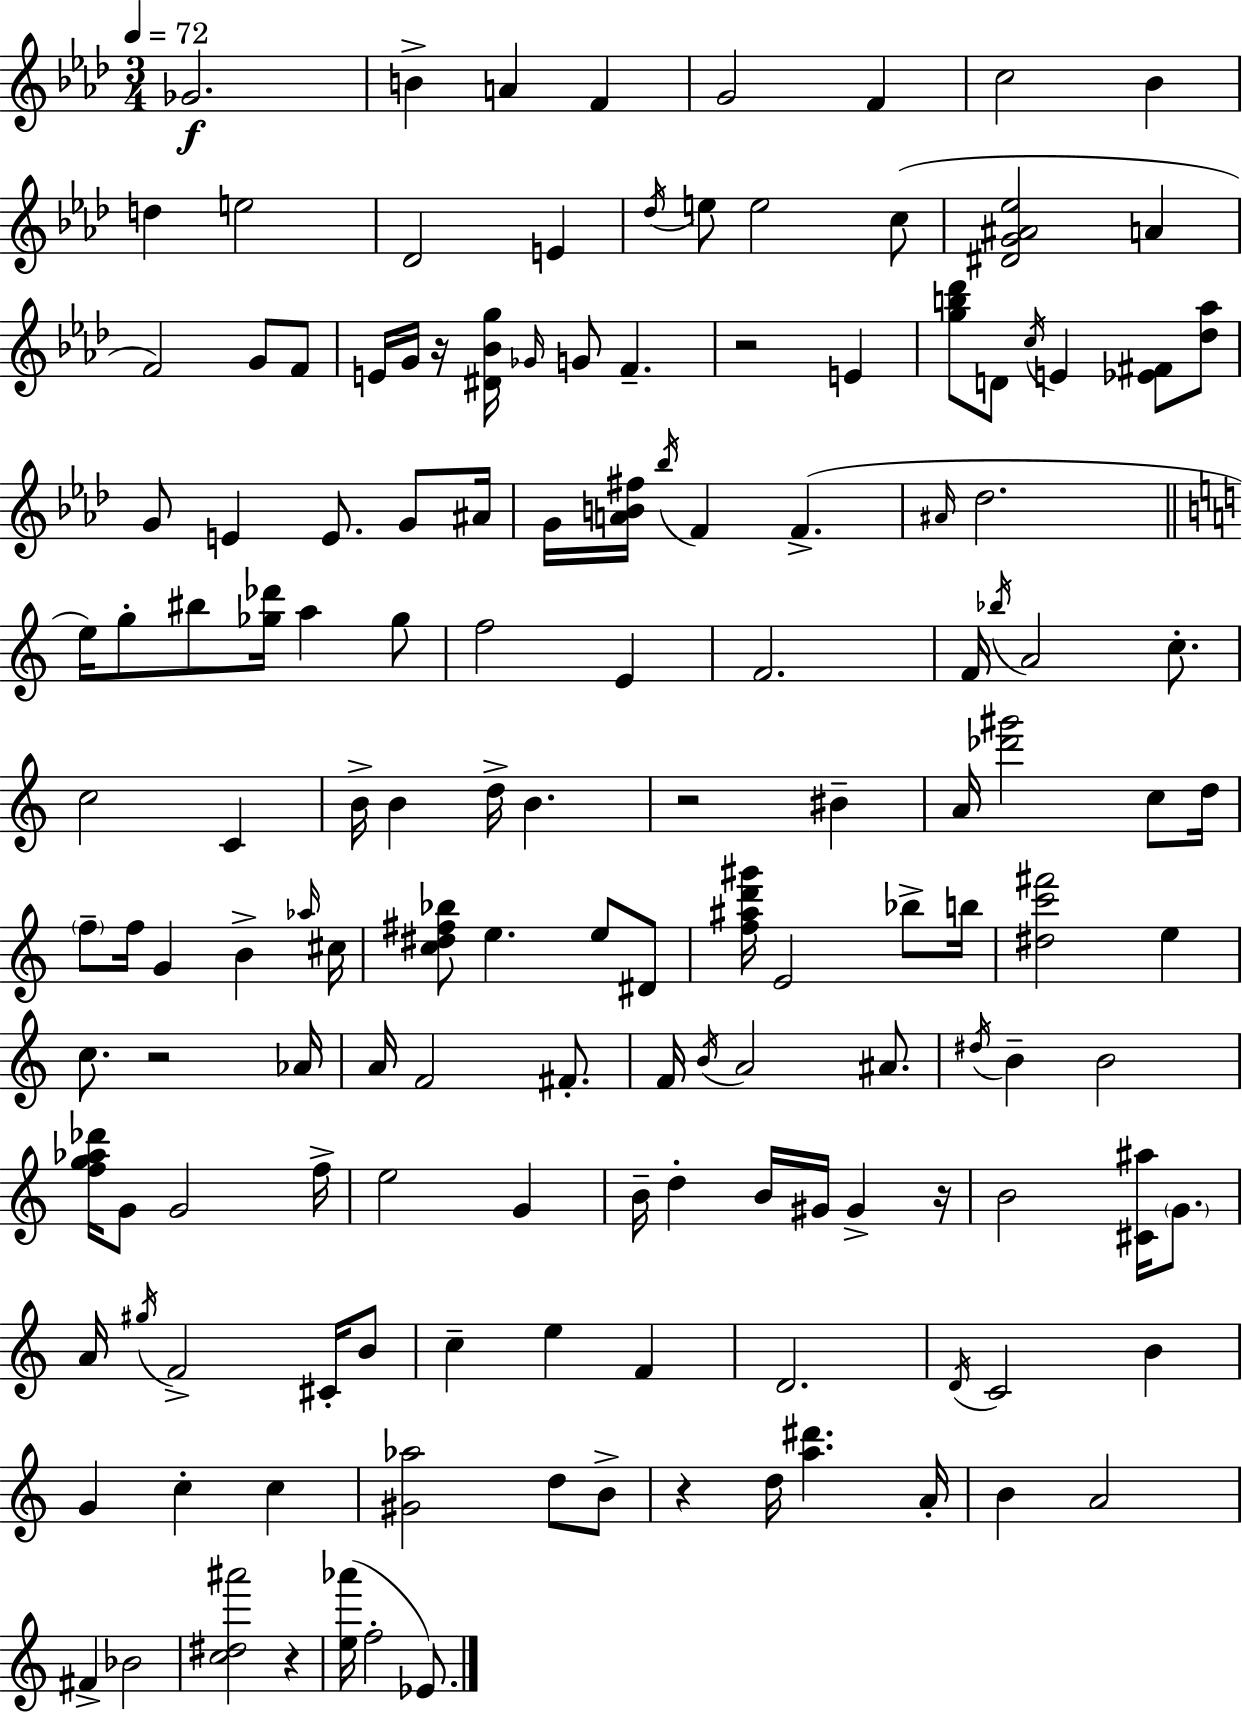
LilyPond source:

{
  \clef treble
  \numericTimeSignature
  \time 3/4
  \key aes \major
  \tempo 4 = 72
  ges'2.\f | b'4-> a'4 f'4 | g'2 f'4 | c''2 bes'4 | \break d''4 e''2 | des'2 e'4 | \acciaccatura { des''16 } e''8 e''2 c''8( | <dis' g' ais' ees''>2 a'4 | \break f'2) g'8 f'8 | e'16 g'16 r16 <dis' bes' g''>16 \grace { ges'16 } g'8 f'4.-- | r2 e'4 | <g'' b'' des'''>8 d'8 \acciaccatura { c''16 } e'4 <ees' fis'>8 <des'' aes''>8 | \break g'8 e'4 e'8. g'8 ais'16 | g'16 <a' b' fis''>16 \acciaccatura { bes''16 } f'4 f'4.->( | \grace { ais'16 } des''2. | \bar "||" \break \key c \major e''16) g''8-. bis''8 <ges'' des'''>16 a''4 ges''8 | f''2 e'4 | f'2. | f'16 \acciaccatura { bes''16 } a'2 c''8.-. | \break c''2 c'4 | b'16-> b'4 d''16-> b'4. | r2 bis'4-- | a'16 <des''' gis'''>2 c''8 d''16 | \break \parenthesize f''8-- f''16 g'4 b'4-> \grace { aes''16 } cis''16 | <c'' dis'' fis'' bes''>8 e''4. e''8 dis'8 | <f'' ais'' d''' gis'''>16 e'2 bes''8-> b''16 | <dis'' c''' fis'''>2 e''4 | \break c''8. r2 aes'16 | a'16 f'2 fis'8.-. | f'16 \acciaccatura { b'16 } a'2 ais'8. | \acciaccatura { dis''16 } b'4-- b'2 | \break <f'' g'' aes'' des'''>16 g'8 g'2 f''16-> | e''2 g'4 | b'16-- d''4-. b'16 gis'16 gis'4-> r16 | b'2 <cis' ais''>16 \parenthesize g'8. | \break a'16 \acciaccatura { gis''16 } f'2-> cis'16-. b'8 | c''4-- e''4 f'4 | d'2. | \acciaccatura { d'16 } c'2 b'4 | \break g'4 c''4-. c''4 | <gis' aes''>2 d''8 b'8-> | r4 d''16 <a'' dis'''>4. a'16-. | b'4 a'2 | \break fis'4-> bes'2 | <c'' dis'' ais'''>2 r4 | <e'' aes'''>16( f''2-. ees'8.) | \bar "|."
}